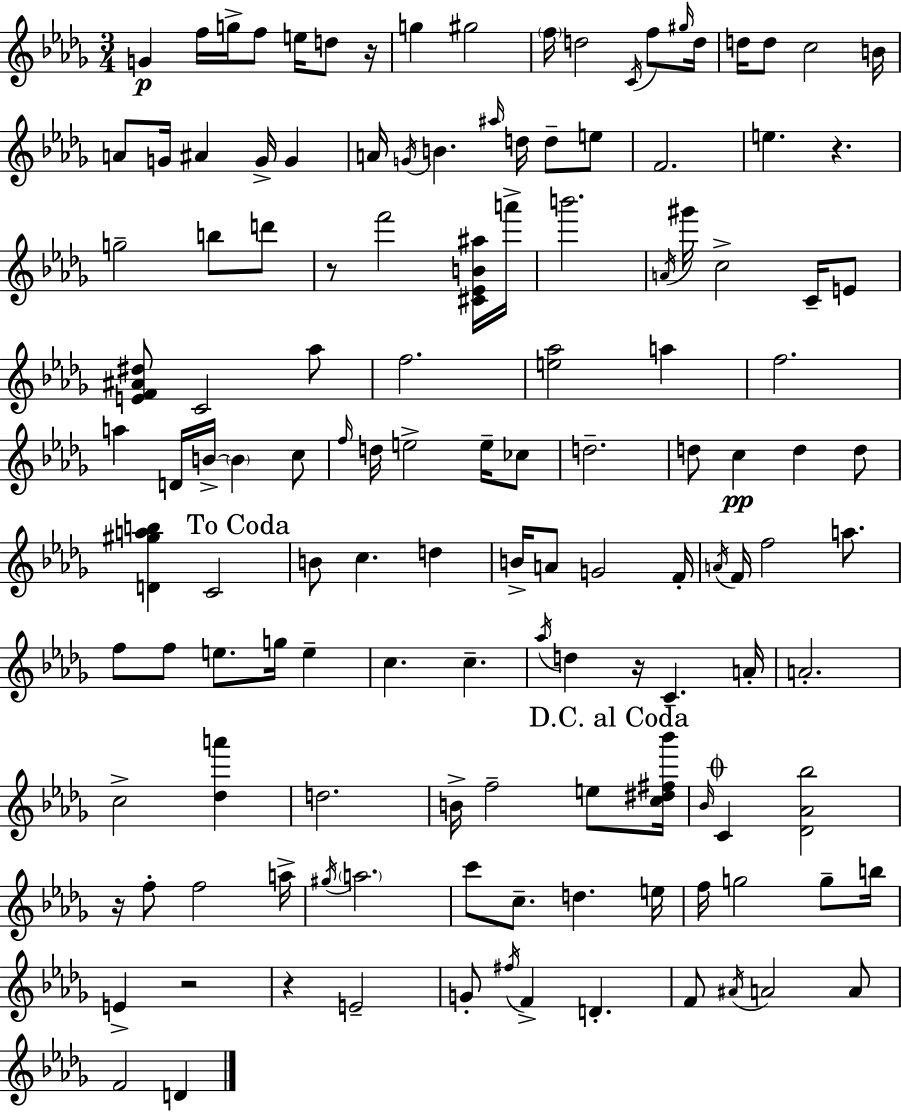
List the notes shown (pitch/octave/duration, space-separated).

G4/q F5/s G5/s F5/e E5/s D5/e R/s G5/q G#5/h F5/s D5/h {C4/s} F5/e {G#5/s} D5/s D5/s D5/e C5/h B4/s A4/e G4/s A#4/q G4/s G4/q A4/s {G4/s} B4/q. {A#5/s} D5/s D5/e E5/e F4/h. E5/q. R/q. G5/h B5/e D6/e R/e F6/h [C#4,Eb4,B4,A#5]/s A6/s B6/h. {A4/s} G#6/s C5/h C4/s E4/e [E4,F4,A#4,D#5]/e C4/h Ab5/e F5/h. [E5,Ab5]/h A5/q F5/h. A5/q D4/s B4/s B4/q C5/e {F5/s} D5/s E5/h E5/s Cb5/e D5/h. D5/e C5/q D5/q D5/e [D4,G#5,A5,B5]/q C4/h B4/e C5/q. D5/q B4/s A4/e G4/h F4/s {A4/s} F4/s F5/h A5/e. F5/e F5/e E5/e. G5/s E5/q C5/q. C5/q. {Ab5/s} D5/q R/s C4/q. A4/s A4/h. C5/h [Db5,A6]/q D5/h. B4/s F5/h E5/e [C5,D#5,F#5,Bb6]/s {Bb4/s} C4/q [Db4,Ab4,Bb5]/h R/s F5/e F5/h A5/s {G#5/s} A5/h. C6/e C5/e. D5/q. E5/s F5/s G5/h G5/e B5/s E4/q R/h R/q E4/h G4/e {F#5/s} F4/q D4/q. F4/e {A#4/s} A4/h A4/e F4/h D4/q